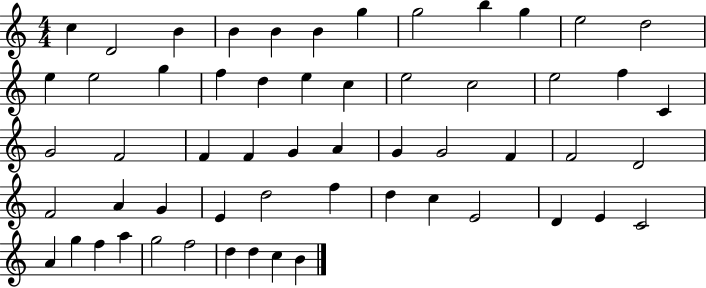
X:1
T:
M:4/4
L:1/8
K:C
c2 D4 B2 | B2 B2 B2 g2 | g4 b2 g2 | e4 d4 |
e2 e4 g2 | f2 d2 e2 c2 | e4 c4 | e4 f2 C2 |
G4 F4 | F2 F2 G2 A2 | G2 G4 F2 | F4 D4 |
F4 A2 G2 | E2 d4 f2 | d2 c2 E4 | D2 E2 C4 |
A2 g2 f2 a2 | g4 f4 | d2 d2 c2 B2 |]